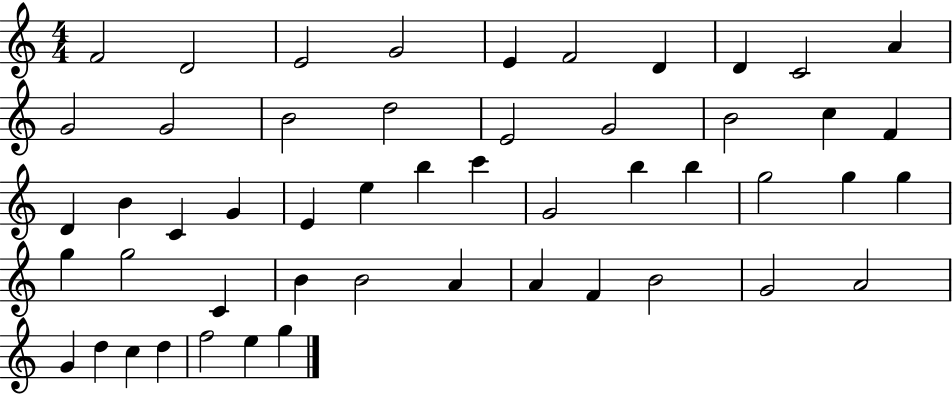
F4/h D4/h E4/h G4/h E4/q F4/h D4/q D4/q C4/h A4/q G4/h G4/h B4/h D5/h E4/h G4/h B4/h C5/q F4/q D4/q B4/q C4/q G4/q E4/q E5/q B5/q C6/q G4/h B5/q B5/q G5/h G5/q G5/q G5/q G5/h C4/q B4/q B4/h A4/q A4/q F4/q B4/h G4/h A4/h G4/q D5/q C5/q D5/q F5/h E5/q G5/q